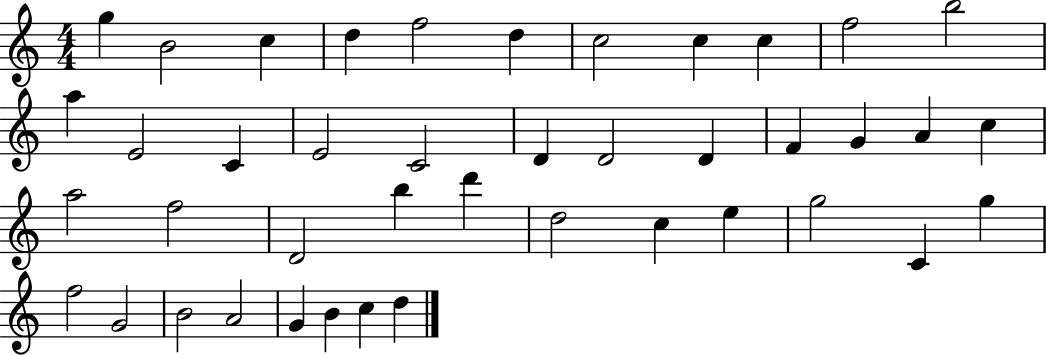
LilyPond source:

{
  \clef treble
  \numericTimeSignature
  \time 4/4
  \key c \major
  g''4 b'2 c''4 | d''4 f''2 d''4 | c''2 c''4 c''4 | f''2 b''2 | \break a''4 e'2 c'4 | e'2 c'2 | d'4 d'2 d'4 | f'4 g'4 a'4 c''4 | \break a''2 f''2 | d'2 b''4 d'''4 | d''2 c''4 e''4 | g''2 c'4 g''4 | \break f''2 g'2 | b'2 a'2 | g'4 b'4 c''4 d''4 | \bar "|."
}